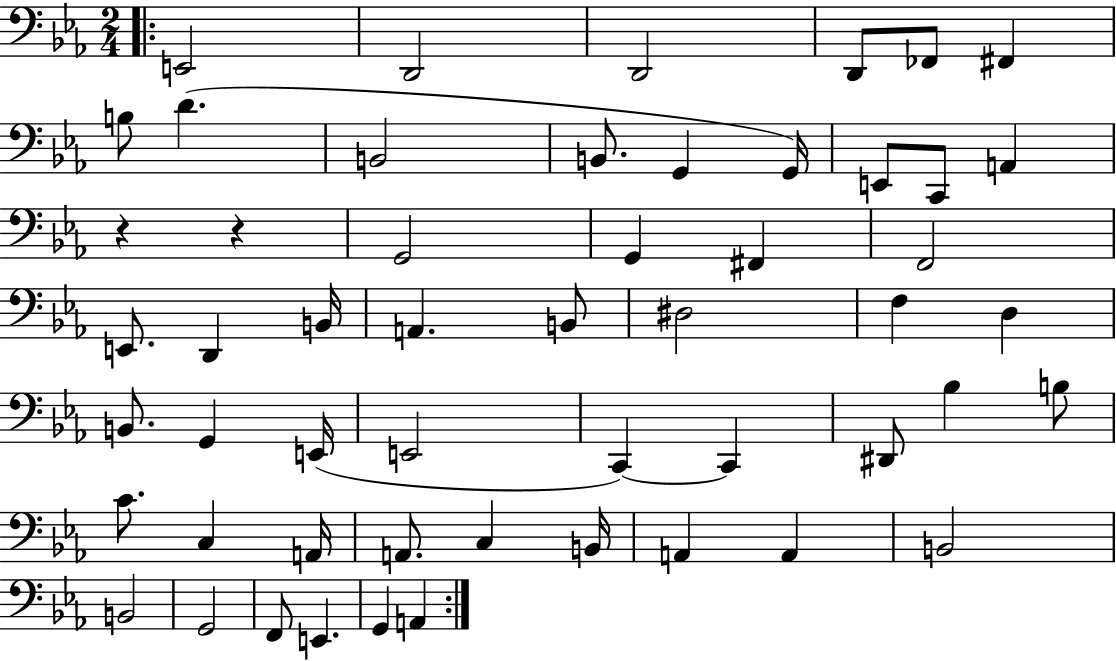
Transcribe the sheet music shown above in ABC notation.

X:1
T:
M:2/4
L:1/8
K:Eb clef=bass
|: =E,,4 | D,,4 | D,,4 | D,, _F,, ^F,,2 |
=B, (D3 | =B,,4 | =B,,3/2 G,,2 G,,/2) | =E,, C,, =A,,2 |
z2 z2 | G,,4 | G,,2 ^F,,2 | F,,4 |
=E,,3/2 D,,2 =B,,/2 | =A,,3 =B,, | ^D,4 | F,2 D,2 |
=B,,3/2 G,,2 (=E,,/2 | =E,,4 | C,,2-) C,,2 | ^D,, B,2 =B, |
C3/2 C,2 =A,,/2 | =A,,3/2 C,2 =B,,/2 | =A,,2 =A,,2 | =B,,4 |
=B,,4 | G,,4 | F,, =E,,3 | G,,2 =A,,2 :|